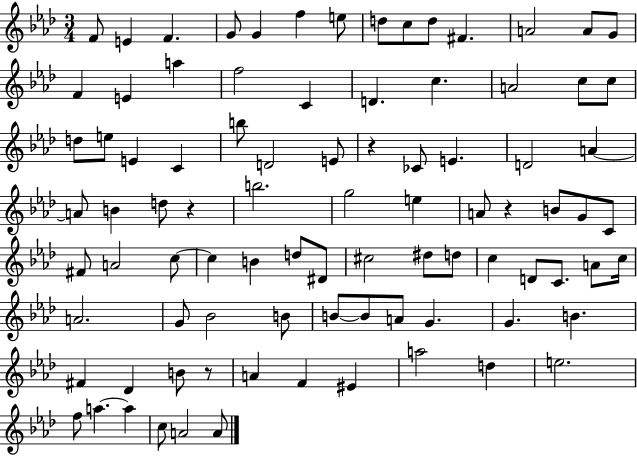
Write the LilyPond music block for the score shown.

{
  \clef treble
  \numericTimeSignature
  \time 3/4
  \key aes \major
  f'8 e'4 f'4. | g'8 g'4 f''4 e''8 | d''8 c''8 d''8 fis'4. | a'2 a'8 g'8 | \break f'4 e'4 a''4 | f''2 c'4 | d'4. c''4. | a'2 c''8 c''8 | \break d''8 e''8 e'4 c'4 | b''8 d'2 e'8 | r4 ces'8 e'4. | d'2 a'4~ | \break a'8 b'4 d''8 r4 | b''2. | g''2 e''4 | a'8 r4 b'8 g'8 c'8 | \break fis'8 a'2 c''8~ | c''4 b'4 d''8 dis'8 | cis''2 dis''8 d''8 | c''4 d'8 c'8. a'8 c''16 | \break a'2. | g'8 bes'2 b'8 | b'8~ b'8 a'8 g'4. | g'4. b'4. | \break fis'4 des'4 b'8 r8 | a'4 f'4 eis'4 | a''2 d''4 | e''2. | \break f''8 a''4.~ a''4 | c''8 a'2 a'8 | \bar "|."
}